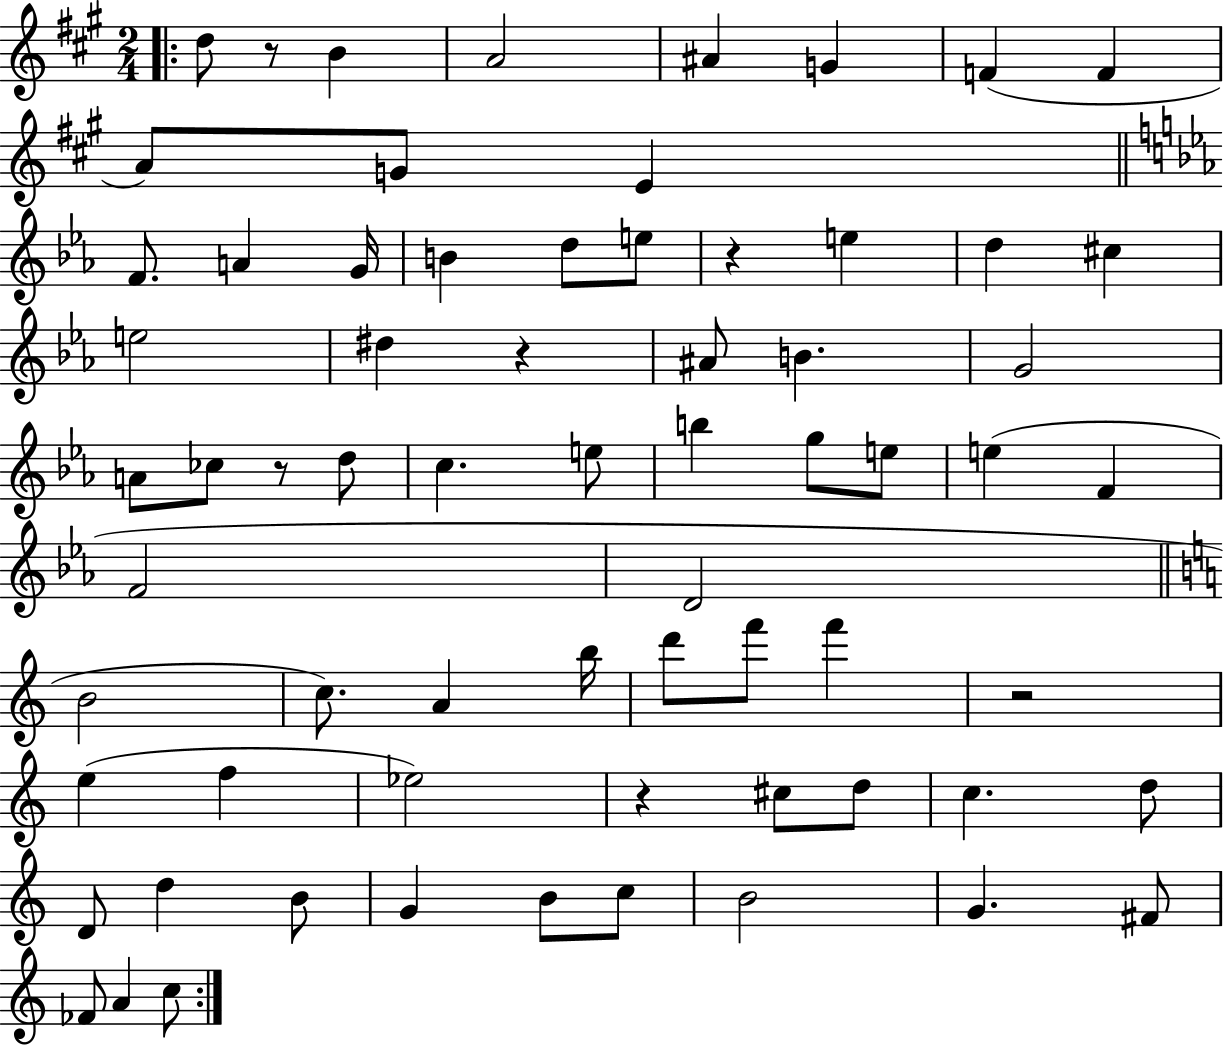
{
  \clef treble
  \numericTimeSignature
  \time 2/4
  \key a \major
  \repeat volta 2 { \bar ".|:" d''8 r8 b'4 | a'2 | ais'4 g'4 | f'4( f'4 | \break a'8) g'8 e'4 | \bar "||" \break \key ees \major f'8. a'4 g'16 | b'4 d''8 e''8 | r4 e''4 | d''4 cis''4 | \break e''2 | dis''4 r4 | ais'8 b'4. | g'2 | \break a'8 ces''8 r8 d''8 | c''4. e''8 | b''4 g''8 e''8 | e''4( f'4 | \break f'2 | d'2 | \bar "||" \break \key c \major b'2 | c''8.) a'4 b''16 | d'''8 f'''8 f'''4 | r2 | \break e''4( f''4 | ees''2) | r4 cis''8 d''8 | c''4. d''8 | \break d'8 d''4 b'8 | g'4 b'8 c''8 | b'2 | g'4. fis'8 | \break fes'8 a'4 c''8 | }
}